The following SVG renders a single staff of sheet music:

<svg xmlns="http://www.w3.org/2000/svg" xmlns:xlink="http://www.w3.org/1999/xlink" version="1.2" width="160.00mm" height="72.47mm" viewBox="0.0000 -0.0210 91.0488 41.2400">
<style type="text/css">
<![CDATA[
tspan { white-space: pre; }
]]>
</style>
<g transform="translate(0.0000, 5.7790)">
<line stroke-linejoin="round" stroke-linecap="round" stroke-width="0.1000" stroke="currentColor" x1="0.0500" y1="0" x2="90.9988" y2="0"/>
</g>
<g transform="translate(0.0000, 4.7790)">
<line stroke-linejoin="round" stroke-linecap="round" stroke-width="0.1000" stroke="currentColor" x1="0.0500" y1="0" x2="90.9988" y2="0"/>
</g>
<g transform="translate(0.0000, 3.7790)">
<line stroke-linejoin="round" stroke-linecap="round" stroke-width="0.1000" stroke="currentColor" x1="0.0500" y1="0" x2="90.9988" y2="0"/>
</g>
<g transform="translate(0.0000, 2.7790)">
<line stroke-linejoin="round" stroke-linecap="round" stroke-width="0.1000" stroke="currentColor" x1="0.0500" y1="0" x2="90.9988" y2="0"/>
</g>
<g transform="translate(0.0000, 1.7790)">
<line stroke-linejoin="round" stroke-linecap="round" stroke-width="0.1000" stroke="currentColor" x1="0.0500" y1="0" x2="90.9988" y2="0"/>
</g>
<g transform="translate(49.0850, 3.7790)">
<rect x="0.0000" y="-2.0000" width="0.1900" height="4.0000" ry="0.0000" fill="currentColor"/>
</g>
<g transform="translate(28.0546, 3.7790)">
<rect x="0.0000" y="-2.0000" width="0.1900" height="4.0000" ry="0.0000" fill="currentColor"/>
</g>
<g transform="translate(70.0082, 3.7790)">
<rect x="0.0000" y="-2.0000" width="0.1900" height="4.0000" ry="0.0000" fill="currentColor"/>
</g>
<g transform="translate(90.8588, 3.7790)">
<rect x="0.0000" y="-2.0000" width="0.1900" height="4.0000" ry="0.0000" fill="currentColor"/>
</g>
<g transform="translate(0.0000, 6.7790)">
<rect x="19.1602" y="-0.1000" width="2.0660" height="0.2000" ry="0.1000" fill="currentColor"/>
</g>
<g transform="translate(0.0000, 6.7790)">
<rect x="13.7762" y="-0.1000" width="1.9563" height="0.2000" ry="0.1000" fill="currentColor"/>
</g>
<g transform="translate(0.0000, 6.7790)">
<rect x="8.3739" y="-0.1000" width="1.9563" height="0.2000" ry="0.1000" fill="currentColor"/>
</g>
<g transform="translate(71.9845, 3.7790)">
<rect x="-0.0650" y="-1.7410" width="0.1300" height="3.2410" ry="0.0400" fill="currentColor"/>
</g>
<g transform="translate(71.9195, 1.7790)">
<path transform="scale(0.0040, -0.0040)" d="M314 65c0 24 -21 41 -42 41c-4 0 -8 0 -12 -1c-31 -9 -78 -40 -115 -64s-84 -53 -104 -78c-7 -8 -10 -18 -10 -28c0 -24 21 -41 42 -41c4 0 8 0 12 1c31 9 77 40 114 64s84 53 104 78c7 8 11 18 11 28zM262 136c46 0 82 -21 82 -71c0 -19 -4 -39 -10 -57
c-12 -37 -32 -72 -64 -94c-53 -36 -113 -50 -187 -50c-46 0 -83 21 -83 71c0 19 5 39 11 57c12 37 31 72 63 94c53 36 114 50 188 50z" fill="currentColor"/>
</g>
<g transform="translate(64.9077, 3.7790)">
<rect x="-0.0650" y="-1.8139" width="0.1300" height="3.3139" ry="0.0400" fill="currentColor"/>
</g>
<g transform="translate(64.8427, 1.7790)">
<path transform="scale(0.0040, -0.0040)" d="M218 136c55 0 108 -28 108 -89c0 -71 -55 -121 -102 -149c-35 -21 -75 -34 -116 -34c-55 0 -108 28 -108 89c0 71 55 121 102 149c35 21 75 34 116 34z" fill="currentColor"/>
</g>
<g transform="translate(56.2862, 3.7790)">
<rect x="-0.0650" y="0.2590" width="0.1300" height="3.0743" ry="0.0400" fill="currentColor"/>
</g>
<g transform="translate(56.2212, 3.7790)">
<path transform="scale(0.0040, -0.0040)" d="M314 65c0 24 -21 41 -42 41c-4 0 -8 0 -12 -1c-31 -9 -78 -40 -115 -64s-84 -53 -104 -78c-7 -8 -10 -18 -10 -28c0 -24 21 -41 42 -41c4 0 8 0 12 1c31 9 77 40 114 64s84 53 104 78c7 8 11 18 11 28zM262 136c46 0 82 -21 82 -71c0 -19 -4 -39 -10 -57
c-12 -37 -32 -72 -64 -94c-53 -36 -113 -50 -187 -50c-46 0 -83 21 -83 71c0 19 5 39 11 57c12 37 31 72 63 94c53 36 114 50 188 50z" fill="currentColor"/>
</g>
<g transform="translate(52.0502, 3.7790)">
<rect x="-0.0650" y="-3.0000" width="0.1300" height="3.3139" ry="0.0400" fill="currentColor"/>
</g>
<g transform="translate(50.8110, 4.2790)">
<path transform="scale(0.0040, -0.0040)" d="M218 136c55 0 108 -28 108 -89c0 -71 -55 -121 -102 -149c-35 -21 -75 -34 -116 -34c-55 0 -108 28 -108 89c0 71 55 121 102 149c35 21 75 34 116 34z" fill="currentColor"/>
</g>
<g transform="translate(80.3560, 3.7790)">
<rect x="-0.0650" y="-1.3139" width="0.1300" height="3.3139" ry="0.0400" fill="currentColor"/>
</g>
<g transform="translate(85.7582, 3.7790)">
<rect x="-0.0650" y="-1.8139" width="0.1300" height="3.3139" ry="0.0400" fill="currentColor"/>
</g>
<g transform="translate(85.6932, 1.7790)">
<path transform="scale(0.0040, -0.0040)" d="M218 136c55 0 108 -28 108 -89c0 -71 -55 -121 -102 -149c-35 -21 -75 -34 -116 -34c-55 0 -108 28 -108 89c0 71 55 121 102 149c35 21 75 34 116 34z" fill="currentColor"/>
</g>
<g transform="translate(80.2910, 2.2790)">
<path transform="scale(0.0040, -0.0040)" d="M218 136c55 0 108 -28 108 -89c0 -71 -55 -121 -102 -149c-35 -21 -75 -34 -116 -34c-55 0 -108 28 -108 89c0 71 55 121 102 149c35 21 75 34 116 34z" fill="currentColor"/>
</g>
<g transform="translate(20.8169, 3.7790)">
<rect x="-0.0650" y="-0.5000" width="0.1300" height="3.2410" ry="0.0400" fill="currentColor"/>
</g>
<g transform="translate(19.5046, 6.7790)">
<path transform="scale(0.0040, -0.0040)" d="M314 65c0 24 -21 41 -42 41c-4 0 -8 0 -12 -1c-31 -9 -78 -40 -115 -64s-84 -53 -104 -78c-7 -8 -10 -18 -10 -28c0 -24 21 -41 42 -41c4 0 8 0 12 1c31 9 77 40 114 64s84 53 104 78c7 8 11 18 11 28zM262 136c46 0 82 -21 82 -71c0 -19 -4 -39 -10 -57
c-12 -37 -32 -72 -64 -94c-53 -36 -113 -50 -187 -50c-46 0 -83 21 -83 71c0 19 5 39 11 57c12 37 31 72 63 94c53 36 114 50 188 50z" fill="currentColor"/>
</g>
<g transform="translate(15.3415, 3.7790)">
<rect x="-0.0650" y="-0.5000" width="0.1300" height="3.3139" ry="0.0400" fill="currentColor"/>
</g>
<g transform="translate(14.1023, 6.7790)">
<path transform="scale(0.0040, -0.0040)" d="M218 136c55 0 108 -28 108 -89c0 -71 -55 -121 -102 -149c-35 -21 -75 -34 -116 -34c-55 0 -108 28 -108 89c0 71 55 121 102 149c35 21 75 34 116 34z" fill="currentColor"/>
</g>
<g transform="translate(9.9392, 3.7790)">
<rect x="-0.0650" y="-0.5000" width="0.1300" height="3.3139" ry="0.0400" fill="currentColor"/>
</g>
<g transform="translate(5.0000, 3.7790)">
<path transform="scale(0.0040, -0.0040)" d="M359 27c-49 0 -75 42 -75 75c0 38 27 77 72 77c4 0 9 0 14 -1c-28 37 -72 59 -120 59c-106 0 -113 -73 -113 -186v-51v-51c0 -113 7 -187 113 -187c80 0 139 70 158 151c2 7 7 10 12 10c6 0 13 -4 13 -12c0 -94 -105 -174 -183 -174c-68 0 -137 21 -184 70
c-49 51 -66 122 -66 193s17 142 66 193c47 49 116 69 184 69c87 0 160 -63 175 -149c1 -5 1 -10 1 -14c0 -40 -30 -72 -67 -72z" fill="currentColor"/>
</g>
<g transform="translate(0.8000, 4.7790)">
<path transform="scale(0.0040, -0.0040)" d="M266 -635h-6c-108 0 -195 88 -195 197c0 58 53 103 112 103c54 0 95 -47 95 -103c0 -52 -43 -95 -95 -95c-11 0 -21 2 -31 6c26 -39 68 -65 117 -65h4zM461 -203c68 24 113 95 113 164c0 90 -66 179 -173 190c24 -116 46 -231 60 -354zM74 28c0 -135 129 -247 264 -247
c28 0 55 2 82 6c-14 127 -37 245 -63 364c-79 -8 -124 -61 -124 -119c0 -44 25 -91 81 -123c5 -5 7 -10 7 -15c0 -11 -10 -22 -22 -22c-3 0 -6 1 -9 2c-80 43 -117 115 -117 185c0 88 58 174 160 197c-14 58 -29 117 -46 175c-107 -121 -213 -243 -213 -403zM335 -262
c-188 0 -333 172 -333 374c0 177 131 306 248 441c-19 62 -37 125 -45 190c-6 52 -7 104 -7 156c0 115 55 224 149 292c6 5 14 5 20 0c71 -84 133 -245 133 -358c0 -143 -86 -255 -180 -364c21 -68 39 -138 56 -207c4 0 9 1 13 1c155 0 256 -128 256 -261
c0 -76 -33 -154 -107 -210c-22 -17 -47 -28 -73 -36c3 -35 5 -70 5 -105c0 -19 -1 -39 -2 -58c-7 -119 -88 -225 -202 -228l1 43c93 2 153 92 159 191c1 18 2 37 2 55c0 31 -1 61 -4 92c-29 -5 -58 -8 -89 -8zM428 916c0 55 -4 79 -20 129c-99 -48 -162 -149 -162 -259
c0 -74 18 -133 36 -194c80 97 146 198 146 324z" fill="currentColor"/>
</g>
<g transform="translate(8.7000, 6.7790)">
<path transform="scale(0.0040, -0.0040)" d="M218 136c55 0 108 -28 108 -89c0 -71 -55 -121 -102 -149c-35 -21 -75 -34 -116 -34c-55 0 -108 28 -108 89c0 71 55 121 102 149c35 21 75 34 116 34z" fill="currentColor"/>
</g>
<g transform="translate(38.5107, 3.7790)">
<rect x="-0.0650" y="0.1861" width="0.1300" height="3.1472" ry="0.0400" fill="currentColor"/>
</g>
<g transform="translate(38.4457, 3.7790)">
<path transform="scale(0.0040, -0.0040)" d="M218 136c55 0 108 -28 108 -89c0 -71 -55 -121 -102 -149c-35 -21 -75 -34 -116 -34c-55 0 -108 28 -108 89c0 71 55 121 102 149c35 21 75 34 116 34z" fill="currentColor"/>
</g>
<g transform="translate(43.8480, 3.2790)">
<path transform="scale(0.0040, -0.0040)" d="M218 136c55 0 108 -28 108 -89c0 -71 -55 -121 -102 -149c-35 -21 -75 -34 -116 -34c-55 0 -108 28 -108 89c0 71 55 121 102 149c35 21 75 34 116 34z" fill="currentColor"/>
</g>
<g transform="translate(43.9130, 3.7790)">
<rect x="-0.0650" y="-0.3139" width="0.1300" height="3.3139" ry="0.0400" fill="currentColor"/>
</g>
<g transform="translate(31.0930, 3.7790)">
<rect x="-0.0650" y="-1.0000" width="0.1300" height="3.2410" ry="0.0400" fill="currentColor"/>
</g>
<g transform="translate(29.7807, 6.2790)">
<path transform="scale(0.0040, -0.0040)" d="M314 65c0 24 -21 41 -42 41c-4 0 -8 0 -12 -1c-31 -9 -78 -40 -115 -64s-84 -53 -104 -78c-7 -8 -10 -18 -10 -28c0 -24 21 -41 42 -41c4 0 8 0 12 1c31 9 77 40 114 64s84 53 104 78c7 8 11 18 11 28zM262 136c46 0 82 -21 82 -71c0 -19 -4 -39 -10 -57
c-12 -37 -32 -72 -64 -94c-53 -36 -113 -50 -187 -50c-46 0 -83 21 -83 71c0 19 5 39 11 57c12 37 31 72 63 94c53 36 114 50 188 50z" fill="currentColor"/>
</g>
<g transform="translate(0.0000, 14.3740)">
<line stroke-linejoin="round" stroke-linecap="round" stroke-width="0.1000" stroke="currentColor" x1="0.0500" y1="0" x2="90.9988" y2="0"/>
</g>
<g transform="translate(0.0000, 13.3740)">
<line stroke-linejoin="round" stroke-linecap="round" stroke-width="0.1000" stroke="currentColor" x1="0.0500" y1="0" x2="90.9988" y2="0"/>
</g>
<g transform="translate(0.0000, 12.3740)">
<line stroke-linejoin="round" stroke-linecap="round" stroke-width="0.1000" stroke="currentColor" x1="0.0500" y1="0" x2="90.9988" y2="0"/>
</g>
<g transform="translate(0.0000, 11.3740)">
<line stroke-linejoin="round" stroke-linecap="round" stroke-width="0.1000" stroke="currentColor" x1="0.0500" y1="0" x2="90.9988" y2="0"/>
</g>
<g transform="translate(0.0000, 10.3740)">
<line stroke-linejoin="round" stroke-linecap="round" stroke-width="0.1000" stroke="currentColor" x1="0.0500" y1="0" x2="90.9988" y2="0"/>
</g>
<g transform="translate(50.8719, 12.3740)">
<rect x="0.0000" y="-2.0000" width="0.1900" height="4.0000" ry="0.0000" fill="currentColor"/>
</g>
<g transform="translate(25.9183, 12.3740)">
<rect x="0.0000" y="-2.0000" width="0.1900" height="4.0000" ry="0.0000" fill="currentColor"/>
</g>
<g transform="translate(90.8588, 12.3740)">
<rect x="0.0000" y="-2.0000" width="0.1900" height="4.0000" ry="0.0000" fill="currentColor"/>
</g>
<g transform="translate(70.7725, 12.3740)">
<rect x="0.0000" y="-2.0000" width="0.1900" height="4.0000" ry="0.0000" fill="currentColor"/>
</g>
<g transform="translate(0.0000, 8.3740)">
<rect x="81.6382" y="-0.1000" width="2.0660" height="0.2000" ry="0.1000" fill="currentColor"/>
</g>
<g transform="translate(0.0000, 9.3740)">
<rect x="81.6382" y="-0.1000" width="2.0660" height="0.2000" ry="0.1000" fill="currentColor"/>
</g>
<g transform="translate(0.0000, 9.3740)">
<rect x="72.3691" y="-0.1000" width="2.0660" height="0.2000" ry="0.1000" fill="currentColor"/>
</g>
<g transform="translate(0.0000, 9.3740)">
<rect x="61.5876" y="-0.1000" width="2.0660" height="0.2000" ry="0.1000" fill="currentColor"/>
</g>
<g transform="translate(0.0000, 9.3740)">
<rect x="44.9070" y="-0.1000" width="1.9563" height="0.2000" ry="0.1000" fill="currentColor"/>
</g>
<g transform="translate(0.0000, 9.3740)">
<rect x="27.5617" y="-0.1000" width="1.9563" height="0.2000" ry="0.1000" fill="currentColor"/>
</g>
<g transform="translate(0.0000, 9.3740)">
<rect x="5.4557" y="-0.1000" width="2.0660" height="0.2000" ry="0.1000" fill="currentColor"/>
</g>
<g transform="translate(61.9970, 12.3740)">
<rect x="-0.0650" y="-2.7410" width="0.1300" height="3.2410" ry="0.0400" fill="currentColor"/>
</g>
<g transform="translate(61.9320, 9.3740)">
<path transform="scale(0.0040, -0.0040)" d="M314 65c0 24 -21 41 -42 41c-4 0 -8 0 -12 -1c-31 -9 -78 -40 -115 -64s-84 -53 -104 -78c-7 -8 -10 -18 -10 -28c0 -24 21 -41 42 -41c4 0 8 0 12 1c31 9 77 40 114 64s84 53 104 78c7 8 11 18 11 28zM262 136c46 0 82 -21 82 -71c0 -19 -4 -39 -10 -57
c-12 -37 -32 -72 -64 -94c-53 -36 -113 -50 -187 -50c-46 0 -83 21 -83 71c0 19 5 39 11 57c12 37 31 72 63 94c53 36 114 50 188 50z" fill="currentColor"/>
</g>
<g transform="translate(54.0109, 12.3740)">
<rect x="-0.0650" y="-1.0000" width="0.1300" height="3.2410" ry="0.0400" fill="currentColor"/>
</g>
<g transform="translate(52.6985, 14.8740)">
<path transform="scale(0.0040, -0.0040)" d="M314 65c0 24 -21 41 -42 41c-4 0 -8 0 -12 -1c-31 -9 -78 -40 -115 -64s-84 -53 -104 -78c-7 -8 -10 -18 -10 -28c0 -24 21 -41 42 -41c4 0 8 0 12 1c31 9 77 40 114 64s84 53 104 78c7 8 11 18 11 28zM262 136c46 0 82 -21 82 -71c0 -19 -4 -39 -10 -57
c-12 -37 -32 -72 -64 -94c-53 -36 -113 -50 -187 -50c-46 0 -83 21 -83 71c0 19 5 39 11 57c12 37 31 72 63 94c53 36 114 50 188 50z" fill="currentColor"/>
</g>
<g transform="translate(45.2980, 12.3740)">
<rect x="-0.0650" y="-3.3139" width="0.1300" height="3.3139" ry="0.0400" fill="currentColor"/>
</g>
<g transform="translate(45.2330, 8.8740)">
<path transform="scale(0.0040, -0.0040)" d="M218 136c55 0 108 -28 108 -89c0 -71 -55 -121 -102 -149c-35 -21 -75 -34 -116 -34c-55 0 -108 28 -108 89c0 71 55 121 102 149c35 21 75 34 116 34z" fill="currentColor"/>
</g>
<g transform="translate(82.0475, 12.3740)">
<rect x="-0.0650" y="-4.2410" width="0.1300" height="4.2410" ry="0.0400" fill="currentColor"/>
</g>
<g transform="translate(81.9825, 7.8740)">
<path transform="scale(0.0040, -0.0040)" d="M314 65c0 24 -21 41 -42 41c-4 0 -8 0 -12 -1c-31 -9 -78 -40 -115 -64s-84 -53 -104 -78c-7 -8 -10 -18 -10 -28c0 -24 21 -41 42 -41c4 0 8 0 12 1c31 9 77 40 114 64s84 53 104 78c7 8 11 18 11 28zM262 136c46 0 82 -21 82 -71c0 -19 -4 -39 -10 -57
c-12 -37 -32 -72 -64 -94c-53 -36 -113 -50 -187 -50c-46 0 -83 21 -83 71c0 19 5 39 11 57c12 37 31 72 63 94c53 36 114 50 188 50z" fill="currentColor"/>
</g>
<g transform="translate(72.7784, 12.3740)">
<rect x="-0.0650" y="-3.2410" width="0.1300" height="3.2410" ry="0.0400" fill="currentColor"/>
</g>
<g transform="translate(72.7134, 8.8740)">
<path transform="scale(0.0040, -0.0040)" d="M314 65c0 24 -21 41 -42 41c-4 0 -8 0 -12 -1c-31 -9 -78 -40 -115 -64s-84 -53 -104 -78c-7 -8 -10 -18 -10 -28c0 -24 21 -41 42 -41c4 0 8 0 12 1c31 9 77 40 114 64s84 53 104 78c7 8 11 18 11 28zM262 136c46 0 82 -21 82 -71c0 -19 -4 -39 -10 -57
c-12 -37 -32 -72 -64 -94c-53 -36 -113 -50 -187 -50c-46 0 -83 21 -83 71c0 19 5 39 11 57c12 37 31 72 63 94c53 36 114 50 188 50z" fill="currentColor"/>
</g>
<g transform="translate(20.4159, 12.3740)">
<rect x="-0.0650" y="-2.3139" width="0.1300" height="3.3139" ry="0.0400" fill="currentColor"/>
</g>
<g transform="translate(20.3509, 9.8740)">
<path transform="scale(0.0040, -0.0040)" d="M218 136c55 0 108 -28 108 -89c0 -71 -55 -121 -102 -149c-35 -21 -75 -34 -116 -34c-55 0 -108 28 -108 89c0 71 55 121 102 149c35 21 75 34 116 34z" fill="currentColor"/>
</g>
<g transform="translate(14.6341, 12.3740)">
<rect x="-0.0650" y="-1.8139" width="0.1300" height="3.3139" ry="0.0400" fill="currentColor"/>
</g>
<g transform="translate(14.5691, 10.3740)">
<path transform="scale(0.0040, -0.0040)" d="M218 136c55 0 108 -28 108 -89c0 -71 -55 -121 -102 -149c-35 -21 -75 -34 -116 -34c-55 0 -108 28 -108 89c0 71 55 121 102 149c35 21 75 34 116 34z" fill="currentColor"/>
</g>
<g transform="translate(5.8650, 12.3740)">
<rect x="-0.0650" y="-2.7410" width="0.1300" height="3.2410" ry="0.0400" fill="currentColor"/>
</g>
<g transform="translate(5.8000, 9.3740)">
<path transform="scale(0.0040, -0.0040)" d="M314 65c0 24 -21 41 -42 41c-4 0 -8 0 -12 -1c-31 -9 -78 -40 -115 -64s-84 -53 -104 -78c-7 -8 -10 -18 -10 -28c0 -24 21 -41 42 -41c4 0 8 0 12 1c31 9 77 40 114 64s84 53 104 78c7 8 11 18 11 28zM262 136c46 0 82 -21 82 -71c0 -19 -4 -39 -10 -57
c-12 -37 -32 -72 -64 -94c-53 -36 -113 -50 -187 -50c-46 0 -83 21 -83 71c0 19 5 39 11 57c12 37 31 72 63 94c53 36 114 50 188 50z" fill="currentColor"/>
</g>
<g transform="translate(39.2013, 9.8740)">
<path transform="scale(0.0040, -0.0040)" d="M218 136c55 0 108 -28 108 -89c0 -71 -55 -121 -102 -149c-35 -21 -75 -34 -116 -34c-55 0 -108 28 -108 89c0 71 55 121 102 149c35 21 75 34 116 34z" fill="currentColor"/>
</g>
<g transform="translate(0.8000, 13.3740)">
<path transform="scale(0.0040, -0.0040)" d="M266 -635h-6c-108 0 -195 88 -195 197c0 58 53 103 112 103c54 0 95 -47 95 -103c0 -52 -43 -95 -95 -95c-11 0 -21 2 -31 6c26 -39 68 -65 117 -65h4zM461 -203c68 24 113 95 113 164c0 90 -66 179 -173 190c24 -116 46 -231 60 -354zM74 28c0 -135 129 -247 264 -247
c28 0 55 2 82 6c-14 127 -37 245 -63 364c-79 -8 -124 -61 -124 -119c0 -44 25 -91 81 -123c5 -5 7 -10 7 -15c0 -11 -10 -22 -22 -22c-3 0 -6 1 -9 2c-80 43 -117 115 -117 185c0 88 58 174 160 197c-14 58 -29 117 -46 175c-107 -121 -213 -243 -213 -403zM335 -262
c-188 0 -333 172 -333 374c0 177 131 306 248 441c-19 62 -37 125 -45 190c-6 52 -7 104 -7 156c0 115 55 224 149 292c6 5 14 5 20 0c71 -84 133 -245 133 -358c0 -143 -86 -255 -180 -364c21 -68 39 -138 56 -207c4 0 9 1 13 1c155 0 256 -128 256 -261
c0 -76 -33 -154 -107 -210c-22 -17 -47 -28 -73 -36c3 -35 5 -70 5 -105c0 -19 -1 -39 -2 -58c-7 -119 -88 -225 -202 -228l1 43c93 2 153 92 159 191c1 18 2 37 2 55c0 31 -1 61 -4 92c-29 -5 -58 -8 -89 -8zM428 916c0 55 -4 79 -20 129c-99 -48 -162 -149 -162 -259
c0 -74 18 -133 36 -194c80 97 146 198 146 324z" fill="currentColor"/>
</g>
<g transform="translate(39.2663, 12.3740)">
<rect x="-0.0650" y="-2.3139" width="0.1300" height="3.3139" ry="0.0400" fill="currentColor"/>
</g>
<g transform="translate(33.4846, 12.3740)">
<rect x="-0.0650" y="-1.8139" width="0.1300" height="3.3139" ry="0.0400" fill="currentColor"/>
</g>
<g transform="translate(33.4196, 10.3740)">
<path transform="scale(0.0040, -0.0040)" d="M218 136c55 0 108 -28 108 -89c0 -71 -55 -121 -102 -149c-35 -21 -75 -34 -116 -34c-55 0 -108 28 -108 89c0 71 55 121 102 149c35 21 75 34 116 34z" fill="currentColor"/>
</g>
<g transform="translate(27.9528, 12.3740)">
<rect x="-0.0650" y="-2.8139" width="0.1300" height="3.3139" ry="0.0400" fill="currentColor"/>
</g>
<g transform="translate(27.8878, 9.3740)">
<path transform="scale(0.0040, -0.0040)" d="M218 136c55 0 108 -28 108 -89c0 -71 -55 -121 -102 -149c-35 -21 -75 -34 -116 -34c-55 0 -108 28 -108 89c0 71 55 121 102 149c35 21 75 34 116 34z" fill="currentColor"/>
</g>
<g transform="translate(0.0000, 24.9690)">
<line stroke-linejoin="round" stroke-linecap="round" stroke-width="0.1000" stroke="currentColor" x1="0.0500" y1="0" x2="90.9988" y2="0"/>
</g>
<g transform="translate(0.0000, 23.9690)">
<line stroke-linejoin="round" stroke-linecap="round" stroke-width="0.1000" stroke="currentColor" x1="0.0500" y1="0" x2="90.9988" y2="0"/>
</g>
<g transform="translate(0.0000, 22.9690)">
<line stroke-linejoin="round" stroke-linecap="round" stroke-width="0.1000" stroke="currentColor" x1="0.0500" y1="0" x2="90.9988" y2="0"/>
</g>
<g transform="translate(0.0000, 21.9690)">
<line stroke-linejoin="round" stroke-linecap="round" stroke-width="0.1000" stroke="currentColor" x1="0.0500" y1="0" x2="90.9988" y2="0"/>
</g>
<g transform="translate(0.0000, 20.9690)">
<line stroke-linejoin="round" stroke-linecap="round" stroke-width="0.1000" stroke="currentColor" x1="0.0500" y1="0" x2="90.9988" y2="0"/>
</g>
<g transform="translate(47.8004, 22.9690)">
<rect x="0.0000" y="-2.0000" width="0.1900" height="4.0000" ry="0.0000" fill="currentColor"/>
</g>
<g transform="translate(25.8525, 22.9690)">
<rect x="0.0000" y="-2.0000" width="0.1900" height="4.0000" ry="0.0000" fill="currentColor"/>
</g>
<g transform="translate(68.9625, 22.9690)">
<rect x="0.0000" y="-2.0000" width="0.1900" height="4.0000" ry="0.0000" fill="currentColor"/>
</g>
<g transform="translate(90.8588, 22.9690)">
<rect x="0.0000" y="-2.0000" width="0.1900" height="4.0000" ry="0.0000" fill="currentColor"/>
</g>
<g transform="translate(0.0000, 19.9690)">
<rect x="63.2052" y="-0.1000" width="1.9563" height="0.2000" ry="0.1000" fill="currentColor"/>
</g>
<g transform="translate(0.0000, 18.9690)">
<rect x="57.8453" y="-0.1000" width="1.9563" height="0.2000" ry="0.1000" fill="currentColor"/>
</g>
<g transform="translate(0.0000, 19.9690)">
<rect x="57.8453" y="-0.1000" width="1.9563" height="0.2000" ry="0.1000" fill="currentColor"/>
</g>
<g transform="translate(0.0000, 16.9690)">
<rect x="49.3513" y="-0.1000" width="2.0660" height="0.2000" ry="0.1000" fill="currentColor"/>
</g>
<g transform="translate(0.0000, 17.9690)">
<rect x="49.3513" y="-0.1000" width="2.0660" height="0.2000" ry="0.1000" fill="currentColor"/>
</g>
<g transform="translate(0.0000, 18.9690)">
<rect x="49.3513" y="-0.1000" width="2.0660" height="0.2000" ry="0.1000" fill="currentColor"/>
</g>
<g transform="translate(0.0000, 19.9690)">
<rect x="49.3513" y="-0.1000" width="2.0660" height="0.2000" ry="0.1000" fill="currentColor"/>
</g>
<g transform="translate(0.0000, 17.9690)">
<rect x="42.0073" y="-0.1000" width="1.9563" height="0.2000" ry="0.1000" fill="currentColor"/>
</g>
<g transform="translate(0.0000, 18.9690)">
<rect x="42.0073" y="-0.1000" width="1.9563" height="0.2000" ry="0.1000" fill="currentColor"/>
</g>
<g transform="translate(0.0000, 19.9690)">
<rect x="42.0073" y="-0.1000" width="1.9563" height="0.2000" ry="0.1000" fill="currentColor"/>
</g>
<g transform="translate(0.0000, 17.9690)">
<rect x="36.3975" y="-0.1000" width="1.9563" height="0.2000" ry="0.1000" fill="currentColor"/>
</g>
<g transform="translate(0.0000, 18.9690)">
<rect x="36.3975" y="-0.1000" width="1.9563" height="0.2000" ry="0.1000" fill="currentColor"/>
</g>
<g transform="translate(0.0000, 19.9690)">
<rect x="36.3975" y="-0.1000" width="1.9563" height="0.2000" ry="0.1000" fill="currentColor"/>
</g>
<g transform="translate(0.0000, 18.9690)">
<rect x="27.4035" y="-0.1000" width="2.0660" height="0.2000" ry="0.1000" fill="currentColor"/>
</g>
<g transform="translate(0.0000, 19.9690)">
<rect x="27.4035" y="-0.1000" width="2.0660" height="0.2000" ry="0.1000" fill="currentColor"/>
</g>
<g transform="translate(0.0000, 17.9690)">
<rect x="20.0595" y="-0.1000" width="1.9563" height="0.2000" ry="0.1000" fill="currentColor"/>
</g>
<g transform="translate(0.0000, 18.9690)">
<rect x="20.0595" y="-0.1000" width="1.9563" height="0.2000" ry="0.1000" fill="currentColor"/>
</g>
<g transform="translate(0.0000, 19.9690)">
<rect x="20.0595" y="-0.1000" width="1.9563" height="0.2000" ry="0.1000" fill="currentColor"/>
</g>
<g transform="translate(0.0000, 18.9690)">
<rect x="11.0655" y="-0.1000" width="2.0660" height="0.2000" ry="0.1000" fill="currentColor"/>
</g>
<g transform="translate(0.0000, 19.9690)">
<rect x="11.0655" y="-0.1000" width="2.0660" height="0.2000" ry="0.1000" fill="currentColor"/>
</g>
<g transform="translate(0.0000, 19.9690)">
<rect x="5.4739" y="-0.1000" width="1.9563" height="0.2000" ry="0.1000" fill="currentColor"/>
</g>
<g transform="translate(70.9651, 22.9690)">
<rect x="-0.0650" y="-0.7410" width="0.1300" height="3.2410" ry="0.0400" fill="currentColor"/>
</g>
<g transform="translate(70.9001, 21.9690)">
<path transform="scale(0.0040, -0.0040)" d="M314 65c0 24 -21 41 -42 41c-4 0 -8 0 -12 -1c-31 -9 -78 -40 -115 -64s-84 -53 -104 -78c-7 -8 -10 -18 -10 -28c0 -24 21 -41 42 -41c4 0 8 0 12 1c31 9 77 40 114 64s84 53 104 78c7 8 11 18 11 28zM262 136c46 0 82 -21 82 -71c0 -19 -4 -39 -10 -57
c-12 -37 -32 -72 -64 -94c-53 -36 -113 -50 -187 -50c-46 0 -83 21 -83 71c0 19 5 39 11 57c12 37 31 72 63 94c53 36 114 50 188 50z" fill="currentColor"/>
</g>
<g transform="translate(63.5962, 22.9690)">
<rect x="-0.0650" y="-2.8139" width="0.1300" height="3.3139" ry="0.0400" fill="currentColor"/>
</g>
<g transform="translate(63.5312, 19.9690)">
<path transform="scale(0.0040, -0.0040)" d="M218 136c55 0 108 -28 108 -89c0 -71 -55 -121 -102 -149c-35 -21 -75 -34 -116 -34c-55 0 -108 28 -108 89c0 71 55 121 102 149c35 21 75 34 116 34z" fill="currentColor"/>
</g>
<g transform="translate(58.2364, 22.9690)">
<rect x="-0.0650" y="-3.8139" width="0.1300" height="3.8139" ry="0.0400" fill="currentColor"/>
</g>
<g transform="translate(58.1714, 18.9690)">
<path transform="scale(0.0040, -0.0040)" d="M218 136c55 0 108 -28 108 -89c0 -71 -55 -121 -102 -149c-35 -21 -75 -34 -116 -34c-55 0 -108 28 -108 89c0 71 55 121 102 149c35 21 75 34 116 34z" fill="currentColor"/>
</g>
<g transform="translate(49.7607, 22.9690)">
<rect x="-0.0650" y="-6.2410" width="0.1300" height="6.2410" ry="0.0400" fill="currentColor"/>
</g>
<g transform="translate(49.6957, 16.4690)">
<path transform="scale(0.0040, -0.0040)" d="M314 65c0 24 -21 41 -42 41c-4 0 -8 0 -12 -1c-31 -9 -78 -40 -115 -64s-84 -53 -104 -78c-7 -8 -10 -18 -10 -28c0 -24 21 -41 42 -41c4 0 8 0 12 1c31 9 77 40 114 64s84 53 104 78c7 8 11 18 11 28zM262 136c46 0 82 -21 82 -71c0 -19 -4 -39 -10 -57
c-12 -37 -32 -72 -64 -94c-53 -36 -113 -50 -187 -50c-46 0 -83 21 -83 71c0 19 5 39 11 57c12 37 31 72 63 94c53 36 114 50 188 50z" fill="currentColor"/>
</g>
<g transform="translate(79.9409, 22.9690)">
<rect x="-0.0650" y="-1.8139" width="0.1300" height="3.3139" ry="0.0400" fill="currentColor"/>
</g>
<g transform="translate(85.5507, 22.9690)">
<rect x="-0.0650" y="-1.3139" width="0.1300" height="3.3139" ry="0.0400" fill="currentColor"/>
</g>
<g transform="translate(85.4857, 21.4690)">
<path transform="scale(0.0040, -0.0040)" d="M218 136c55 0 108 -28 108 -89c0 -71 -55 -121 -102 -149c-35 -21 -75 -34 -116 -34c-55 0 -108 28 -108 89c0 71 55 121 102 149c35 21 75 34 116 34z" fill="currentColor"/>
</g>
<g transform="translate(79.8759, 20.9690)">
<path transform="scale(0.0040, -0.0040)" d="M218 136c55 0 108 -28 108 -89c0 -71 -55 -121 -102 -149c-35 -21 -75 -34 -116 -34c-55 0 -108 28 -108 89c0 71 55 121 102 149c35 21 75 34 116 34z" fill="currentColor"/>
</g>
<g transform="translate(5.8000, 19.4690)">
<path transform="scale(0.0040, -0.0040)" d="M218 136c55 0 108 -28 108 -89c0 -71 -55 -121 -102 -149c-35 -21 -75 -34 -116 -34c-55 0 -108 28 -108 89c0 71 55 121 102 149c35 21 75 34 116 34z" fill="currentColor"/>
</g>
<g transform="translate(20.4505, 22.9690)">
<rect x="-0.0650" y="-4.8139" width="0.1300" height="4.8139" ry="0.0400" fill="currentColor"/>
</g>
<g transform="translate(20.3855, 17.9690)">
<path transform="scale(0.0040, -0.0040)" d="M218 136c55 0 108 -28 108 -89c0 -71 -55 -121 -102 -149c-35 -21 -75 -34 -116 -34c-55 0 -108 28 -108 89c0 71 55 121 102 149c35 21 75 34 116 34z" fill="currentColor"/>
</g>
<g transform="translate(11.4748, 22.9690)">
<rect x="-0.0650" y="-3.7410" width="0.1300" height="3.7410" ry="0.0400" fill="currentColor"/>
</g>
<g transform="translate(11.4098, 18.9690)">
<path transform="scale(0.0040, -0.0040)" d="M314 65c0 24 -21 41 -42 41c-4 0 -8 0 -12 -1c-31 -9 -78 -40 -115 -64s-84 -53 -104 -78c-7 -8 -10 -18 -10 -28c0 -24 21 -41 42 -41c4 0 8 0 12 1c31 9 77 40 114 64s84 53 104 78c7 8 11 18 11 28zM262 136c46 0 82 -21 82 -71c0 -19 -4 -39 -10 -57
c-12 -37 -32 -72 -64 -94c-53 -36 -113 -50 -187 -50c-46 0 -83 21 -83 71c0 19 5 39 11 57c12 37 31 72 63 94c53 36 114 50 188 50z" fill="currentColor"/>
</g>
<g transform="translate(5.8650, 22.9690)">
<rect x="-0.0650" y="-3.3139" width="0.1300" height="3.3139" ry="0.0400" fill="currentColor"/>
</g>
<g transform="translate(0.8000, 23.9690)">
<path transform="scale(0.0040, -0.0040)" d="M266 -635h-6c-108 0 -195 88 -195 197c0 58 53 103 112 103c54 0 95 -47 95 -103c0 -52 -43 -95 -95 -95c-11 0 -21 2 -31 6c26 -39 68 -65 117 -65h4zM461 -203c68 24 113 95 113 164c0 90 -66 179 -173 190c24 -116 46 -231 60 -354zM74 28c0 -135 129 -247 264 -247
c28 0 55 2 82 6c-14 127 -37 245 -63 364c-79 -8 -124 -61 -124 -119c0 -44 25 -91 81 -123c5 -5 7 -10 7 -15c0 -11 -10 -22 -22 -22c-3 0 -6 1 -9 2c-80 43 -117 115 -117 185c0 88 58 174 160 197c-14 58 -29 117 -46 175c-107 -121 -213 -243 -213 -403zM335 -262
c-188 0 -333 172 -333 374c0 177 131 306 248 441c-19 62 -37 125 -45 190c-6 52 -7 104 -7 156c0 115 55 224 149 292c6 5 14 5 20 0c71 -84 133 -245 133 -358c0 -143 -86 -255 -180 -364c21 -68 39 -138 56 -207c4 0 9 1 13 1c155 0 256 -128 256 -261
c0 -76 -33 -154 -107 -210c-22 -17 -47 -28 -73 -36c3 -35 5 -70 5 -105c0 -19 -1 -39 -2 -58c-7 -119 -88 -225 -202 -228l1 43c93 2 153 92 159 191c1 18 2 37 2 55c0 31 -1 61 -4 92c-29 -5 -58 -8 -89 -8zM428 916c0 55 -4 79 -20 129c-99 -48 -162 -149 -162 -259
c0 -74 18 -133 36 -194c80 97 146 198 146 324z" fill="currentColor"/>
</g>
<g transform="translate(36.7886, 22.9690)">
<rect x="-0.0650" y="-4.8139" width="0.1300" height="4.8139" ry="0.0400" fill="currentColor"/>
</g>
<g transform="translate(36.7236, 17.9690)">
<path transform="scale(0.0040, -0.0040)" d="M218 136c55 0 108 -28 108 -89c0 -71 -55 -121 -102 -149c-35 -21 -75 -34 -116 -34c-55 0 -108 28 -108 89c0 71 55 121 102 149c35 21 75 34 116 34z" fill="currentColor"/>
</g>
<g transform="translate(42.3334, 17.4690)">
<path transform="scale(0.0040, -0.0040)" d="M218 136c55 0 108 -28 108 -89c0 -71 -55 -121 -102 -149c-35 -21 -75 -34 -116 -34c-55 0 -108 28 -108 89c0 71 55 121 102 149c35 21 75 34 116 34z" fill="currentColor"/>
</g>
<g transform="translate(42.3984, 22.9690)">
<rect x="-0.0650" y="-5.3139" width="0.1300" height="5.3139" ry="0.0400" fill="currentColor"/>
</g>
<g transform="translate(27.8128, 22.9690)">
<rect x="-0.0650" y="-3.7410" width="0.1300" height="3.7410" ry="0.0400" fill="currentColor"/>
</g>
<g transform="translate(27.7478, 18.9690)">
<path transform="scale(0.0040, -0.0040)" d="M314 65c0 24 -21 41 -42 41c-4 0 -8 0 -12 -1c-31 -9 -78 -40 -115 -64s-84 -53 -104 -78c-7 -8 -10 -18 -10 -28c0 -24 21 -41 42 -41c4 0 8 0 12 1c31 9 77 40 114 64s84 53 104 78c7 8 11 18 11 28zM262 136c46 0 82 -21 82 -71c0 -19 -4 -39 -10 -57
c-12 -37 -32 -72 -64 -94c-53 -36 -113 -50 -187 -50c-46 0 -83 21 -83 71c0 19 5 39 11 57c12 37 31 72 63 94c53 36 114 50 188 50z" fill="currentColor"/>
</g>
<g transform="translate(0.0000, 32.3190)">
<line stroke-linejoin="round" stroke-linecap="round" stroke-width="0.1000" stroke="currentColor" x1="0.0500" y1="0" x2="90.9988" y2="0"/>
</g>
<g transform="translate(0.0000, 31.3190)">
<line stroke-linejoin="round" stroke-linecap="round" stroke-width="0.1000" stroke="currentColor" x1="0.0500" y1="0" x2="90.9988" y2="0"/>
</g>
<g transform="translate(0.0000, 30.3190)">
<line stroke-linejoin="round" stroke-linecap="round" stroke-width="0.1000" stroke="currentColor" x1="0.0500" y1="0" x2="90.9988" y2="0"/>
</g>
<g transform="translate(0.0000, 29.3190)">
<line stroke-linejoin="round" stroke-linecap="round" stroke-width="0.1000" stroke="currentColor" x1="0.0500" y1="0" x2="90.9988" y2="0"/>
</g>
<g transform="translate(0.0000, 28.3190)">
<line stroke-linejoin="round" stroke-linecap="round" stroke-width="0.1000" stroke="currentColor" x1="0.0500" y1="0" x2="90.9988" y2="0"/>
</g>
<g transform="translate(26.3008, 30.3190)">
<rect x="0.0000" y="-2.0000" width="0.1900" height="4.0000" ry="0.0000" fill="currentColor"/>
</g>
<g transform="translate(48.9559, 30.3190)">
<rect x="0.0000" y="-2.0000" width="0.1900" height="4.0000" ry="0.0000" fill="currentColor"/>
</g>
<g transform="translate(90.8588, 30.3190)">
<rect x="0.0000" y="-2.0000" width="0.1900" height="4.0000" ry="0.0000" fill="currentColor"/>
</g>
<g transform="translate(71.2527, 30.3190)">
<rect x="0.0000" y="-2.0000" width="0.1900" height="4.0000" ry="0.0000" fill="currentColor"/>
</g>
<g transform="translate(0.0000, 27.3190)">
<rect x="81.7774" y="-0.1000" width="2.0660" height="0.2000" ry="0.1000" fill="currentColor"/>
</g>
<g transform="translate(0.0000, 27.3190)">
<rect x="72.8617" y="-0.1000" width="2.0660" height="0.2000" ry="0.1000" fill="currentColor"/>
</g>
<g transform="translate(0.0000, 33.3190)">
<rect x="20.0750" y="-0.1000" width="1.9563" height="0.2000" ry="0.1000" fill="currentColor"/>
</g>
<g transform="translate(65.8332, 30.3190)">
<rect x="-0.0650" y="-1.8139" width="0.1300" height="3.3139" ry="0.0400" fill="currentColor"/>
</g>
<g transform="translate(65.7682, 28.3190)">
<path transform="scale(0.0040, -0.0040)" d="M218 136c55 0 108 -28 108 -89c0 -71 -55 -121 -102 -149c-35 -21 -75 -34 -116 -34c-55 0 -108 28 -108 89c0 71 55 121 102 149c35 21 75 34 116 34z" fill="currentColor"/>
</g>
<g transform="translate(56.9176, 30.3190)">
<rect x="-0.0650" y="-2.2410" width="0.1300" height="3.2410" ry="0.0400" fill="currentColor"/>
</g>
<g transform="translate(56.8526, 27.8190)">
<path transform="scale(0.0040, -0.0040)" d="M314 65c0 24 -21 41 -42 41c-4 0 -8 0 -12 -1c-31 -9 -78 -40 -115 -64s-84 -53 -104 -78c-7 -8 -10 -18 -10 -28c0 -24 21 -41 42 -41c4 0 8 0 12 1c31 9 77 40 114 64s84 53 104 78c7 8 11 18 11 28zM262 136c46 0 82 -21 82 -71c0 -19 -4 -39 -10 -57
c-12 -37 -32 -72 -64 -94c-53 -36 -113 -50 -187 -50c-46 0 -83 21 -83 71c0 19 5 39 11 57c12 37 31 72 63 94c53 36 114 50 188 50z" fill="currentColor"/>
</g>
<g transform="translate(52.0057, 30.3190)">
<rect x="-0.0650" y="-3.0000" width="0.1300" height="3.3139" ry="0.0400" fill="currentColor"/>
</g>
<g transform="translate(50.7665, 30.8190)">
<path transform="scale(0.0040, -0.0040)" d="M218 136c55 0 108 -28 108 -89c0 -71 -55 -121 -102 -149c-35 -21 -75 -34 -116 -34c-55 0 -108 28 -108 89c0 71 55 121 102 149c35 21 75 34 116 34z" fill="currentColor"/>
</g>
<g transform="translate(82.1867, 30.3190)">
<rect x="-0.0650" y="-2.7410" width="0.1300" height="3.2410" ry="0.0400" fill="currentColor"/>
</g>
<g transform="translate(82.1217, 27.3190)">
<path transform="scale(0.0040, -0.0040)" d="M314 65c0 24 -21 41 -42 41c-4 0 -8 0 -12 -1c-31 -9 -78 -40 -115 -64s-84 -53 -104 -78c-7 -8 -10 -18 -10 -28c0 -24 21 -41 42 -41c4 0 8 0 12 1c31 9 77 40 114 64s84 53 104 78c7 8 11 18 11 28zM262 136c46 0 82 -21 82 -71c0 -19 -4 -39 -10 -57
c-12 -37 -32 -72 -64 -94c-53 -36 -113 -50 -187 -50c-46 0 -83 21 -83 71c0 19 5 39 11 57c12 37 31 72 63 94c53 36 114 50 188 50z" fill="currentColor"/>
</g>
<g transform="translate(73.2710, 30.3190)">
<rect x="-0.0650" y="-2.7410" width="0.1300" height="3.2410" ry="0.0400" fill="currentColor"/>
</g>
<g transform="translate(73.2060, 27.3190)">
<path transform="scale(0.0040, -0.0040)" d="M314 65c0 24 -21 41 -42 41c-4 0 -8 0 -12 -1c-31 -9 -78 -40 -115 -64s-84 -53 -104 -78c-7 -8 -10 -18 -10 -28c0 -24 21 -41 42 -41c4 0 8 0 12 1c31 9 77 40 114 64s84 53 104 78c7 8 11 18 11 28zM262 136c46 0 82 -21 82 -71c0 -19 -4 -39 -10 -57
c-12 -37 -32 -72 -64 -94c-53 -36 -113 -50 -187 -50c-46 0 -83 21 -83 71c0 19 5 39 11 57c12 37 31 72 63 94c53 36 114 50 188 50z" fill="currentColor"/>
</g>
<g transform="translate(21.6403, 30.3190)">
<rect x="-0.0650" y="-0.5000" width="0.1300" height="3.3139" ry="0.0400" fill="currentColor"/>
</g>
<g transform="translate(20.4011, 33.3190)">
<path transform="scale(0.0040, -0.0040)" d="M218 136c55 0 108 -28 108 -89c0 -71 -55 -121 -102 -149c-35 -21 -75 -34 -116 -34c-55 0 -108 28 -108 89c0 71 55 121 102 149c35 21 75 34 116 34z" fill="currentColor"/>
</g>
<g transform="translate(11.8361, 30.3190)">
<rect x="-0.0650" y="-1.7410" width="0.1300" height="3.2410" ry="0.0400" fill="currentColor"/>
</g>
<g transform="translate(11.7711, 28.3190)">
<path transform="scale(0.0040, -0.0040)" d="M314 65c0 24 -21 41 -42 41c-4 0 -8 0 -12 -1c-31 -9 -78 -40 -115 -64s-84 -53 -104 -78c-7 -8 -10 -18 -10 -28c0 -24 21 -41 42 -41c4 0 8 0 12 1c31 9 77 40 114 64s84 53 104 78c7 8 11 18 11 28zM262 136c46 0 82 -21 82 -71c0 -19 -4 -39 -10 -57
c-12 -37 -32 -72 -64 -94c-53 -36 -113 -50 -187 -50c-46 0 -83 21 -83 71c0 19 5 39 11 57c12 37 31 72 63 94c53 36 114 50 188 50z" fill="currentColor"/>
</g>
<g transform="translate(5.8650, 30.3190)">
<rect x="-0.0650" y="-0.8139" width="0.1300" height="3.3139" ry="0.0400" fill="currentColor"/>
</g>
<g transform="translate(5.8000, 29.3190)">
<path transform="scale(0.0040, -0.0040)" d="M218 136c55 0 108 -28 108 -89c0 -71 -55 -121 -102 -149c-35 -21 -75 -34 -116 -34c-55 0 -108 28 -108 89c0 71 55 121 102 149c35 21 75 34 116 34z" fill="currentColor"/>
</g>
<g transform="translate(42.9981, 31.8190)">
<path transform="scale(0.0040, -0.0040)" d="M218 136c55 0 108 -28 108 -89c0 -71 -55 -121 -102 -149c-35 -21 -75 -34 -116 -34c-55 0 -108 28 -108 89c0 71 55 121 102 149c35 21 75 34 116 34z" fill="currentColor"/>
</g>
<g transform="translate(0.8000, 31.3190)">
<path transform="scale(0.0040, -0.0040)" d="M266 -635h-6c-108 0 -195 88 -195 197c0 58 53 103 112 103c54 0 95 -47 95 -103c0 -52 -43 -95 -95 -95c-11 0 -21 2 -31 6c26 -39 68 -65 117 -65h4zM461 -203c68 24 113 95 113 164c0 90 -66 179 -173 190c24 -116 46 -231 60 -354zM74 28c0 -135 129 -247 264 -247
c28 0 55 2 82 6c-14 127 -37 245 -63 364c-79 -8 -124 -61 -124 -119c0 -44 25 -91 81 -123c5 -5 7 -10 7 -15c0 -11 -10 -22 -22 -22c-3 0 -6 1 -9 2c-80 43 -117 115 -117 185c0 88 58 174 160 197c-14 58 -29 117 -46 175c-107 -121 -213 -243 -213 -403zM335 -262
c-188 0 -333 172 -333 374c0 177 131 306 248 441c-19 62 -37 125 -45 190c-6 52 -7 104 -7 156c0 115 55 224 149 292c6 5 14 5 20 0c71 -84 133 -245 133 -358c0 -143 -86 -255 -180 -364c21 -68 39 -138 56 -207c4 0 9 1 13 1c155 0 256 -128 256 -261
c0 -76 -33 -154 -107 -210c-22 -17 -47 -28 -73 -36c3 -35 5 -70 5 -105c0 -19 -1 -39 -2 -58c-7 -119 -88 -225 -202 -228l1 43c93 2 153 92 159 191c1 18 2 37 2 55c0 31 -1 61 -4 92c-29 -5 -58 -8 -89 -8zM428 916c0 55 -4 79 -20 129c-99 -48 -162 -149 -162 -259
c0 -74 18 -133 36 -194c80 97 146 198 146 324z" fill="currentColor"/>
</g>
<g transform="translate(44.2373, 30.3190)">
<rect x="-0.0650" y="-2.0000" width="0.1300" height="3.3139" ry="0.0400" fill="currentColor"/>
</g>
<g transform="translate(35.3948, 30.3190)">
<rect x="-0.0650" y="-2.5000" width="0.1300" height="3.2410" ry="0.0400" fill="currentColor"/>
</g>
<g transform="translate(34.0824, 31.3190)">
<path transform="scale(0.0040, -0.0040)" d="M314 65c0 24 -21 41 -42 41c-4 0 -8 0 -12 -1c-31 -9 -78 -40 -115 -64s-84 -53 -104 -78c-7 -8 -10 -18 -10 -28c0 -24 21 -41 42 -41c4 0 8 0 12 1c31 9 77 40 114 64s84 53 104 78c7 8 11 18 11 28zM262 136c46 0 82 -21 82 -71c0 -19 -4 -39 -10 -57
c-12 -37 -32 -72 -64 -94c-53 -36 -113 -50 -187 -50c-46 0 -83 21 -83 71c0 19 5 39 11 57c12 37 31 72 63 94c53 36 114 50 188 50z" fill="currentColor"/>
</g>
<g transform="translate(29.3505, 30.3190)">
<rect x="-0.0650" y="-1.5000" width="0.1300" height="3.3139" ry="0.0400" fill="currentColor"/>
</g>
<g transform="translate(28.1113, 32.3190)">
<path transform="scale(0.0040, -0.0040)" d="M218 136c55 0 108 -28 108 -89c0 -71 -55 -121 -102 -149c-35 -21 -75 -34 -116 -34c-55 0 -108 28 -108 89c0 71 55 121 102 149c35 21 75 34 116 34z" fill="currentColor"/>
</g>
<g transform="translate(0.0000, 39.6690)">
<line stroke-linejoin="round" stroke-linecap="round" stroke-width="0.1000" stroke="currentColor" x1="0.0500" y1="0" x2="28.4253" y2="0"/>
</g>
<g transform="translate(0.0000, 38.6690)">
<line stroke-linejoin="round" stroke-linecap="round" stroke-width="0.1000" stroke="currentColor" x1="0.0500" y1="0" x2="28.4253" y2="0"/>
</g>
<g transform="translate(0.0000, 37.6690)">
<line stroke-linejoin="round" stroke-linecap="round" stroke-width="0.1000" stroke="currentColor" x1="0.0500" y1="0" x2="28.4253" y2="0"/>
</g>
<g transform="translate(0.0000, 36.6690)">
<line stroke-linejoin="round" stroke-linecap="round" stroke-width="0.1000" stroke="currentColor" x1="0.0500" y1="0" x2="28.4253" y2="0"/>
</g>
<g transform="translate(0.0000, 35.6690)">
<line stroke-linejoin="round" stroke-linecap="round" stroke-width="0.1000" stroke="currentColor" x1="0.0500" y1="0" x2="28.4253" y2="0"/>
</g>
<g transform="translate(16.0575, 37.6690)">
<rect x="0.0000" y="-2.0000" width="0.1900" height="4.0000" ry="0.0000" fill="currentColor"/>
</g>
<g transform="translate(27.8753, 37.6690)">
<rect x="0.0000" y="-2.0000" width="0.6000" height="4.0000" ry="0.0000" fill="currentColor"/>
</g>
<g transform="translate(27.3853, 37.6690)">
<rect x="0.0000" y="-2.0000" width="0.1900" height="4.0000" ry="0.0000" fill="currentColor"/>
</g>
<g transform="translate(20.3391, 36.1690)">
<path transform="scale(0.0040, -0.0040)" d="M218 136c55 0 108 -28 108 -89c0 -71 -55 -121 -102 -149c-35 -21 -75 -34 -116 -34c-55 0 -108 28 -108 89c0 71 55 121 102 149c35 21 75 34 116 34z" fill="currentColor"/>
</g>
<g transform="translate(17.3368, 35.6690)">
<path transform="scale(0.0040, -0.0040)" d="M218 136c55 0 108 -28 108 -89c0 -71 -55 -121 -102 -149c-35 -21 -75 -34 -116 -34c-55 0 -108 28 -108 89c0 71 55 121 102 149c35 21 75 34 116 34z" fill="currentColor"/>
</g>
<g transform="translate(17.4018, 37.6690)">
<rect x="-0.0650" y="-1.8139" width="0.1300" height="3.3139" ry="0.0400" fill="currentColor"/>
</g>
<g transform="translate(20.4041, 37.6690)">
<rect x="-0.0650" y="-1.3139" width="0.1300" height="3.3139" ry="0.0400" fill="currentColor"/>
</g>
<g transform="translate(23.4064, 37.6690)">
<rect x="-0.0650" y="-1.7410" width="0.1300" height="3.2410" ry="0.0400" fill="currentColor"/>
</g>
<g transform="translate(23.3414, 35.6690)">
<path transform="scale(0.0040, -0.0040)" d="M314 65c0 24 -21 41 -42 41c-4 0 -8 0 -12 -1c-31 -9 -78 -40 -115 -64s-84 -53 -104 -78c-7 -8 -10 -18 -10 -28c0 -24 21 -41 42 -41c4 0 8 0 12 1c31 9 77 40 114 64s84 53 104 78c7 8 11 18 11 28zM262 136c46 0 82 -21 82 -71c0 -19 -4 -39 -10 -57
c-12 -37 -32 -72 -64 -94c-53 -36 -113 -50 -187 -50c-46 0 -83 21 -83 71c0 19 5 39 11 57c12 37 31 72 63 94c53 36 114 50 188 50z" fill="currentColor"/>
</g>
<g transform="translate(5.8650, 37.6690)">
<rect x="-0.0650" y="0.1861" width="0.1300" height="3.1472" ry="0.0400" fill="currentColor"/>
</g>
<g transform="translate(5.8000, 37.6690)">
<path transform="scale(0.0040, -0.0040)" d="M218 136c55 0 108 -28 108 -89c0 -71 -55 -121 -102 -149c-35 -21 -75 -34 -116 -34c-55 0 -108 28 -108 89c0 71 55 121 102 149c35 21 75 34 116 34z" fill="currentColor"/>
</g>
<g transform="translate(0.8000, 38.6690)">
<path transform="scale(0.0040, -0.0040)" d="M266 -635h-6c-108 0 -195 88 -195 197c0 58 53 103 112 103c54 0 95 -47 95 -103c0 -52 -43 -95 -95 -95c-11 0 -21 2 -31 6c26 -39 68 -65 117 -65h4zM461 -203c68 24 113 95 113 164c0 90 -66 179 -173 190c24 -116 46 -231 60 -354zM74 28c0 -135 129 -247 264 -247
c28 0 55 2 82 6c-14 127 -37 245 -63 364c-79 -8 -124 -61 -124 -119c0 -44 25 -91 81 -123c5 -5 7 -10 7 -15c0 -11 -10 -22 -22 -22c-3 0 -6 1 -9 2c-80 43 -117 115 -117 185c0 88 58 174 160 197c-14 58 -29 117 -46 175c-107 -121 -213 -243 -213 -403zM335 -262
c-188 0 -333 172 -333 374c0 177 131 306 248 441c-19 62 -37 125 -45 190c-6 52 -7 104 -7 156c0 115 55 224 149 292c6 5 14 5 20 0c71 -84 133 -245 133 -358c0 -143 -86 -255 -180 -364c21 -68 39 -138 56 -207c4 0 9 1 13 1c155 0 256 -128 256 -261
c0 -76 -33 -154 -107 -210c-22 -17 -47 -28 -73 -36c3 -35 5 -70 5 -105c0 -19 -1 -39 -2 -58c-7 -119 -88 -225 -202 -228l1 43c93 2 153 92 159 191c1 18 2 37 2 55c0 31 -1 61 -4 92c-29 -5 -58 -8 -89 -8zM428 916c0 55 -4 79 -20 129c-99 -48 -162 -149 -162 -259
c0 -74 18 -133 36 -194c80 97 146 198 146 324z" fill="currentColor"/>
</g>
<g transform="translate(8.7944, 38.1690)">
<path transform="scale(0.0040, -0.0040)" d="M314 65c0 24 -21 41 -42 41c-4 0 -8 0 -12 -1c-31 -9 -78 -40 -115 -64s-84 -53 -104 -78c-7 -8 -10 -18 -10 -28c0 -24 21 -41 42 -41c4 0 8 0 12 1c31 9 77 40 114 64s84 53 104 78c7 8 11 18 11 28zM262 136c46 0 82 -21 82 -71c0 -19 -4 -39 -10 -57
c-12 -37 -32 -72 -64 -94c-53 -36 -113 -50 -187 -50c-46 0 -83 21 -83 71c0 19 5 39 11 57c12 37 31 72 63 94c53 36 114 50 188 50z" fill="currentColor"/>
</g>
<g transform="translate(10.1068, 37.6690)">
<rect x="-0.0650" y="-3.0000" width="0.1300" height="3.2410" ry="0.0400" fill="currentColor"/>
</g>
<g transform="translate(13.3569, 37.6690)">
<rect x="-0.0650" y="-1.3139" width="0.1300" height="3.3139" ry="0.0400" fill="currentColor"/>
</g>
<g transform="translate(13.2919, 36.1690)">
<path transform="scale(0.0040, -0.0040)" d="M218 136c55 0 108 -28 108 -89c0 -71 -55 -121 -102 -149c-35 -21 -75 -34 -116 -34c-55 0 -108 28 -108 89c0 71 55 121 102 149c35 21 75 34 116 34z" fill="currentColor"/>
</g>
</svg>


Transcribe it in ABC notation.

X:1
T:
M:C
L:1/8
K:C
C2 C2 C4 | D4 B2 c2 | A2 B4 f2 | f4 e2 f2 |
a4 f2 g2 | a2 f2 g2 b2 | D4 a4 | b4 d'4 |
b2 c'4 e'2 | c'4 e'2 f'2 | a'4 c'2 a2 | d4 f2 e2 |
d2 f4 C2 | E2 G4 F2 | A2 g4 f2 | a4 a4 |
B2 A4 e2 | f2 e2 f4 |]